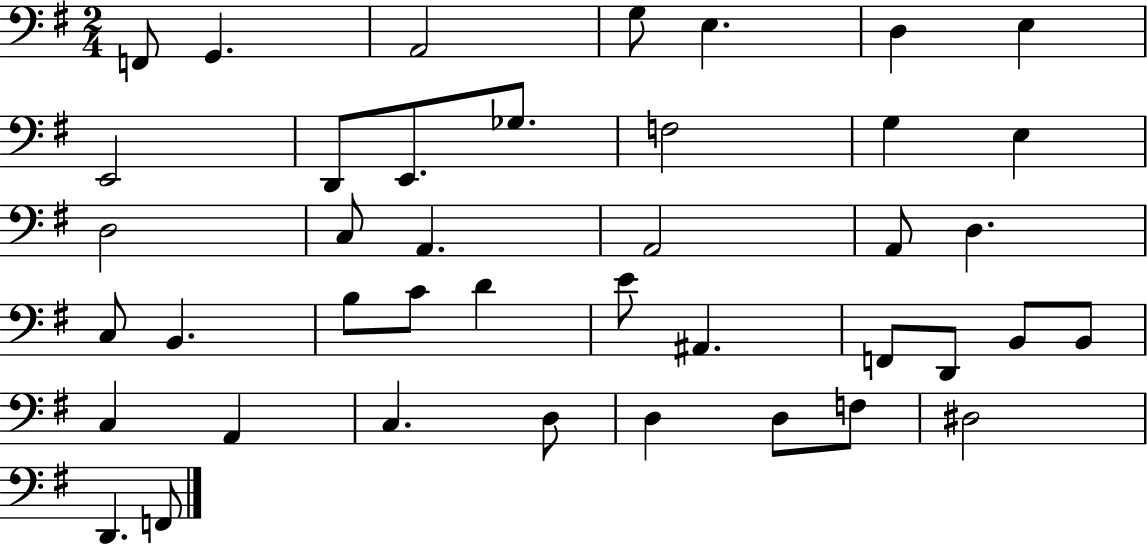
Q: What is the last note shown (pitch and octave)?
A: F2